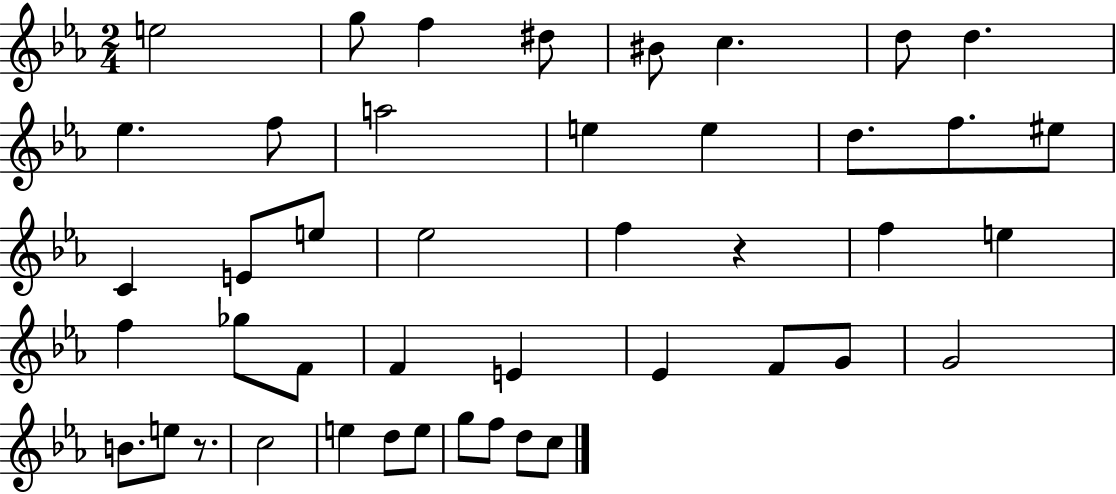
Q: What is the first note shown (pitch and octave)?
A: E5